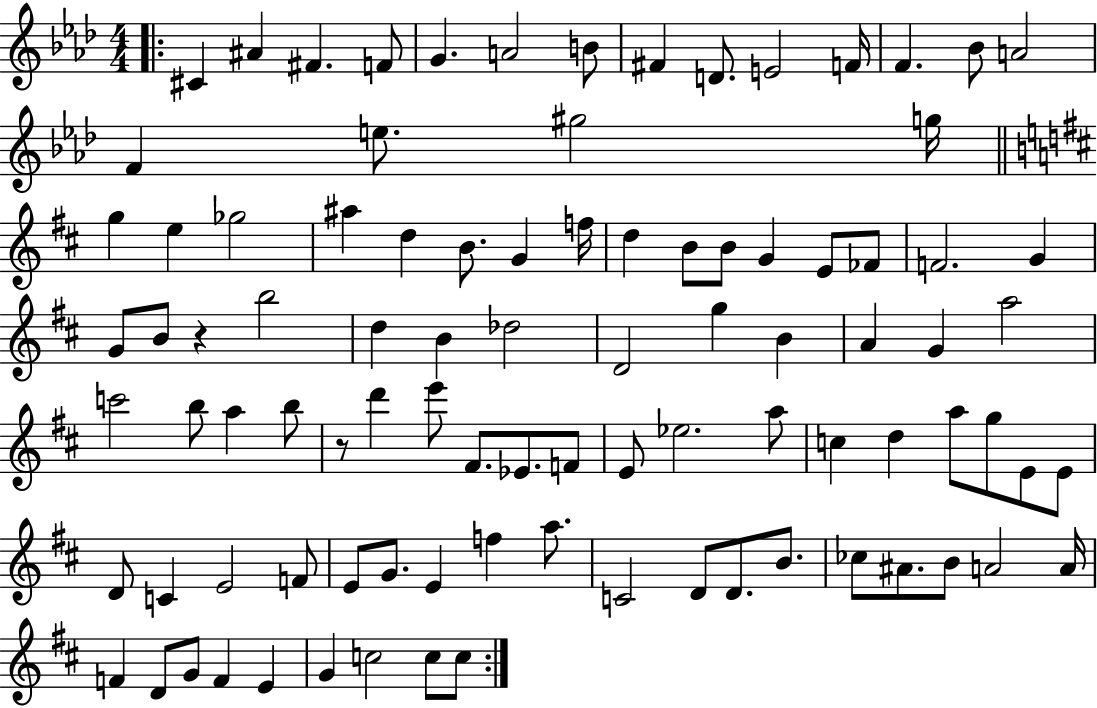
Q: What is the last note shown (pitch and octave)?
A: C5